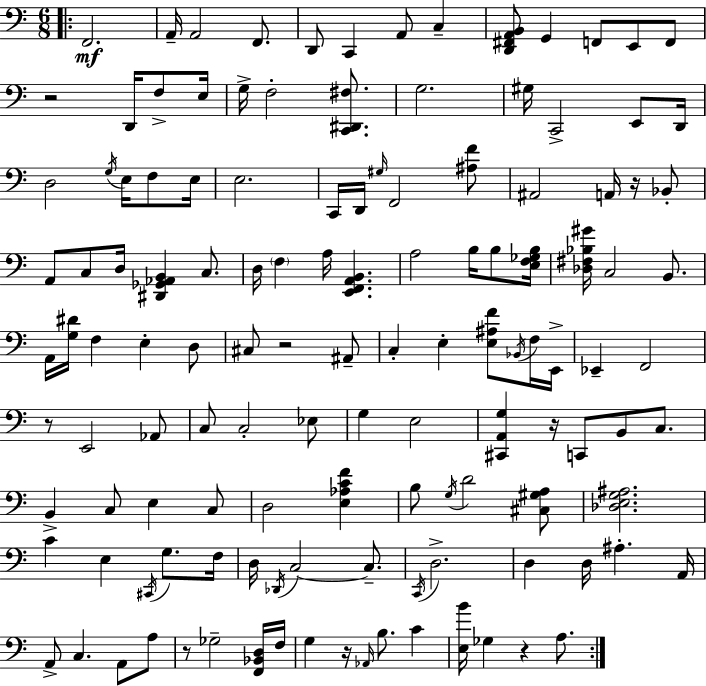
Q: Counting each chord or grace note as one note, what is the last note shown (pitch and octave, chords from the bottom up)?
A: A3